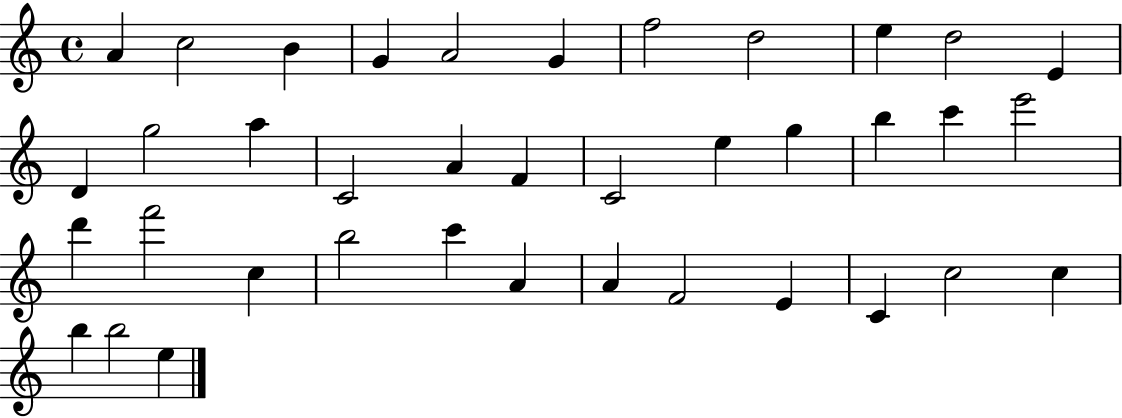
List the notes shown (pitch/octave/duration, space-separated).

A4/q C5/h B4/q G4/q A4/h G4/q F5/h D5/h E5/q D5/h E4/q D4/q G5/h A5/q C4/h A4/q F4/q C4/h E5/q G5/q B5/q C6/q E6/h D6/q F6/h C5/q B5/h C6/q A4/q A4/q F4/h E4/q C4/q C5/h C5/q B5/q B5/h E5/q